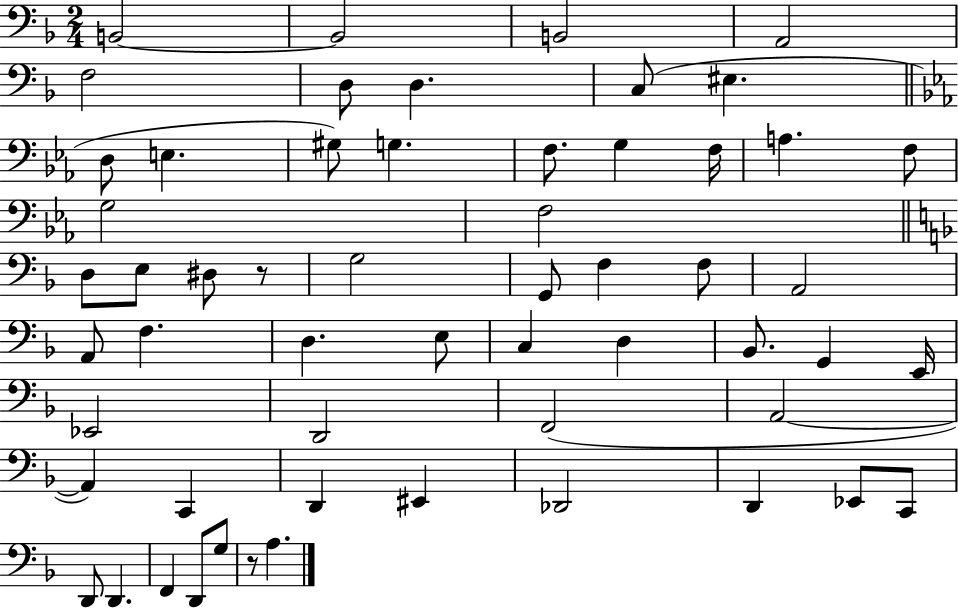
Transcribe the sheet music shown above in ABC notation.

X:1
T:
M:2/4
L:1/8
K:F clef=bass
=B,,4- | =B,,4 | =B,,4 | A,,4 |
F,4 | D, D,3 | (C, ^E,3 ||
K:Eb clef=bass
D, =E,3 | ^G,) =G,3 | F,3/2 G,2 F,/2 | =A,3 F, |
G,4 | F,4 ||
K:F clef=bass
D, E, ^D, z | G,4 | G,, F,2 F, | A,,4 |
A,, F,3 | D,3 E, | C,2 D,2 | B,,3/2 G,,2 E,,/2 |
_E,,4 | D,,4 | (F,,4 | A,,4- |
A,,2) C,,2 | D,,2 ^E,,2 | _D,,4 | D,,2 _E,, C,, |
D,, D,,3 | F,,2 D,, G, | z A,3 |]